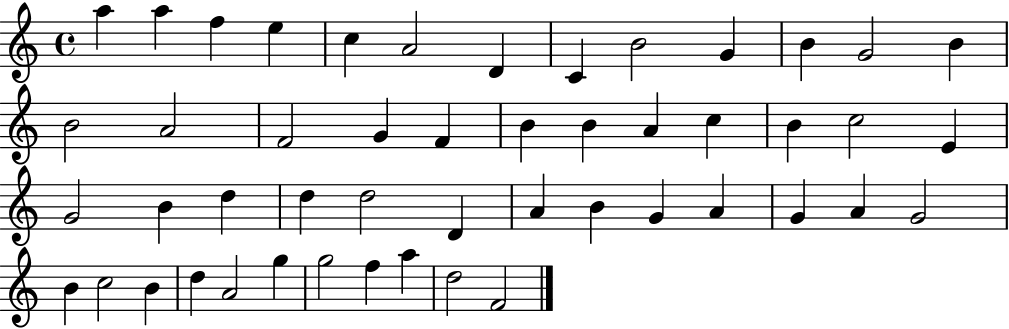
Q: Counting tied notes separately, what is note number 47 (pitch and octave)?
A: A5